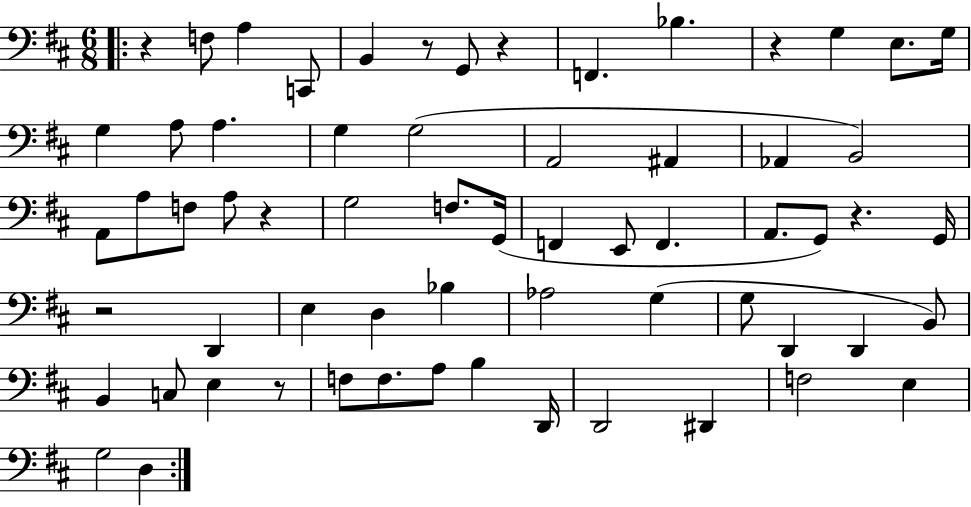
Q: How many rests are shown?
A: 8